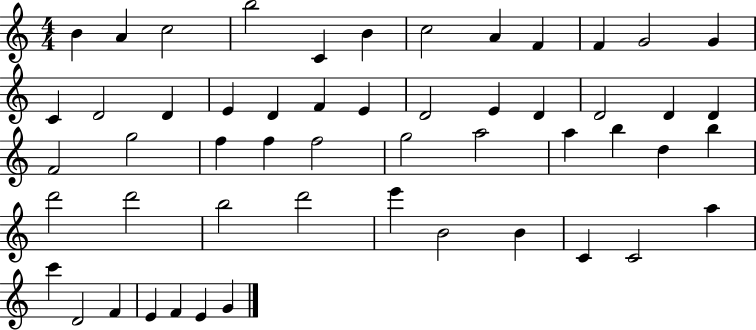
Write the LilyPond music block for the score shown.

{
  \clef treble
  \numericTimeSignature
  \time 4/4
  \key c \major
  b'4 a'4 c''2 | b''2 c'4 b'4 | c''2 a'4 f'4 | f'4 g'2 g'4 | \break c'4 d'2 d'4 | e'4 d'4 f'4 e'4 | d'2 e'4 d'4 | d'2 d'4 d'4 | \break f'2 g''2 | f''4 f''4 f''2 | g''2 a''2 | a''4 b''4 d''4 b''4 | \break d'''2 d'''2 | b''2 d'''2 | e'''4 b'2 b'4 | c'4 c'2 a''4 | \break c'''4 d'2 f'4 | e'4 f'4 e'4 g'4 | \bar "|."
}